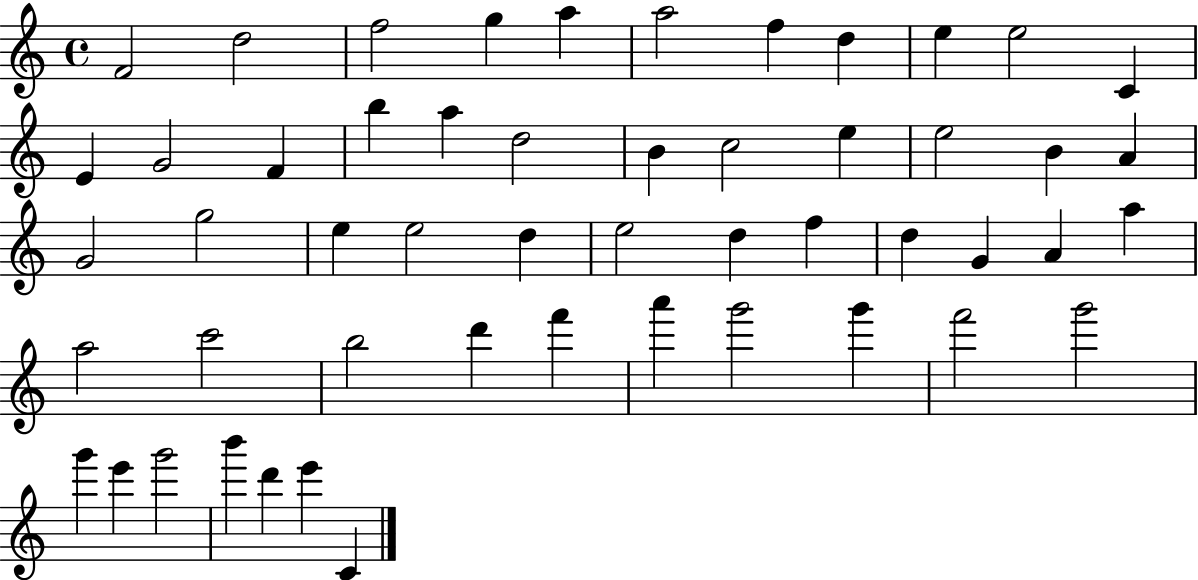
X:1
T:
M:C
L:1/8
K:C
F4 d4 | f4 g2 a2 | a4 f2 d2 | e2 e4 C2 |
E2 G4 F2 | b2 a2 d4 | B2 c4 e2 | e4 B2 A2 |
G4 g4 | e2 e4 d2 | e4 d2 f2 | d2 G2 A2 a2 |
a4 c'4 | b4 d'2 f'2 | a'2 g'4 g'2 | f'4 g'4 |
g'2 e'2 g'4 | b'2 d'2 e'2 C2 |]